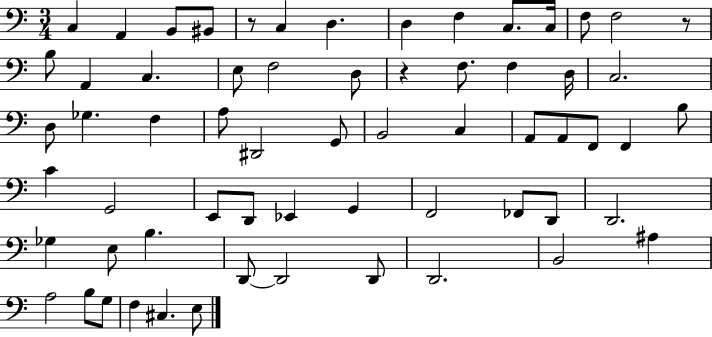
C3/q A2/q B2/e B#2/e R/e C3/q D3/q. D3/q F3/q C3/e. C3/s F3/e F3/h R/e B3/e A2/q C3/q. E3/e F3/h D3/e R/q F3/e. F3/q D3/s C3/h. D3/e Gb3/q. F3/q A3/e D#2/h G2/e B2/h C3/q A2/e A2/e F2/e F2/q B3/e C4/q G2/h E2/e D2/e Eb2/q G2/q F2/h Fb2/e D2/e D2/h. Gb3/q E3/e B3/q. D2/e D2/h D2/e D2/h. B2/h A#3/q A3/h B3/e G3/e F3/q C#3/q. E3/e